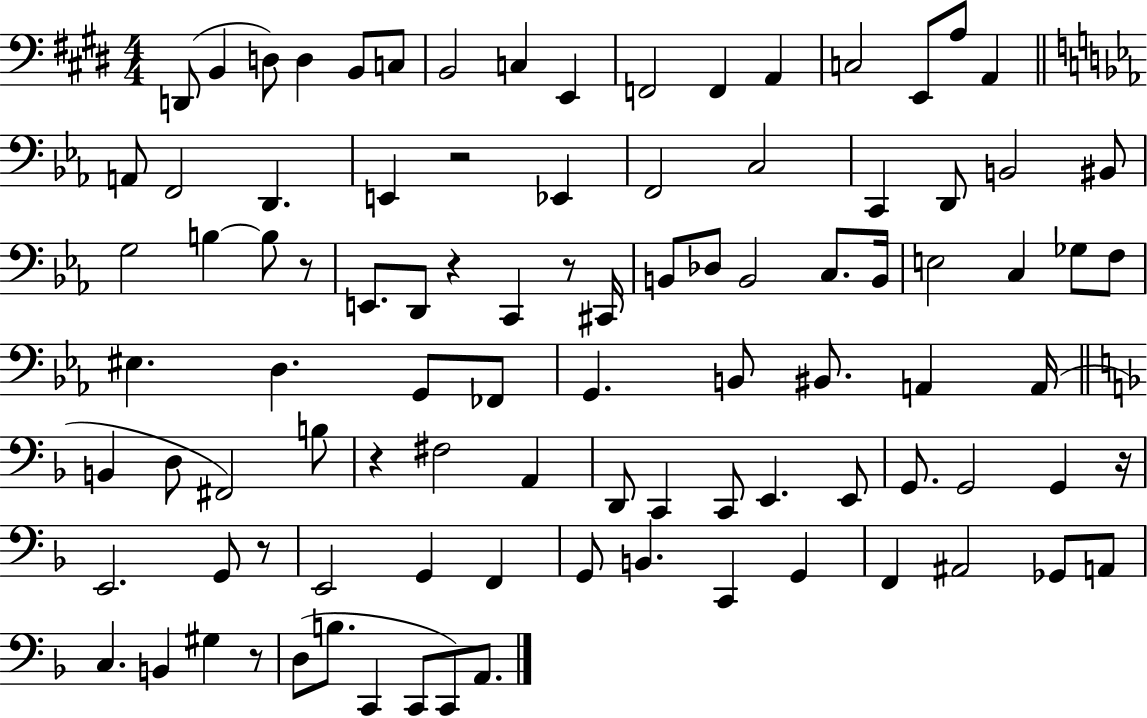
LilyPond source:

{
  \clef bass
  \numericTimeSignature
  \time 4/4
  \key e \major
  d,8( b,4 d8) d4 b,8 c8 | b,2 c4 e,4 | f,2 f,4 a,4 | c2 e,8 a8 a,4 | \break \bar "||" \break \key c \minor a,8 f,2 d,4. | e,4 r2 ees,4 | f,2 c2 | c,4 d,8 b,2 bis,8 | \break g2 b4~ b8 r8 | e,8. d,8 r4 c,4 r8 cis,16 | b,8 des8 b,2 c8. b,16 | e2 c4 ges8 f8 | \break eis4. d4. g,8 fes,8 | g,4. b,8 bis,8. a,4 a,16( | \bar "||" \break \key f \major b,4 d8 fis,2) b8 | r4 fis2 a,4 | d,8 c,4 c,8 e,4. e,8 | g,8. g,2 g,4 r16 | \break e,2. g,8 r8 | e,2 g,4 f,4 | g,8 b,4. c,4 g,4 | f,4 ais,2 ges,8 a,8 | \break c4. b,4 gis4 r8 | d8( b8. c,4 c,8 c,8) a,8. | \bar "|."
}